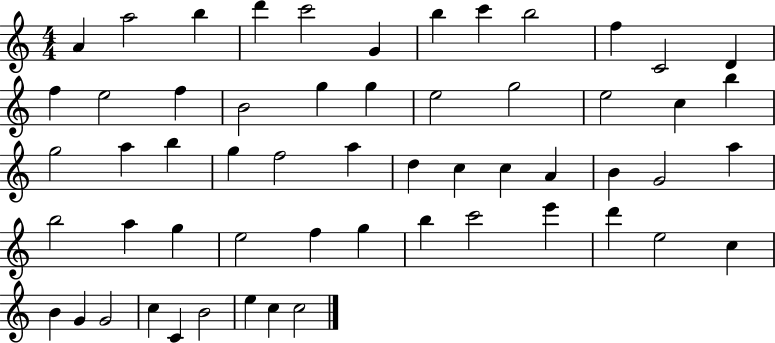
{
  \clef treble
  \numericTimeSignature
  \time 4/4
  \key c \major
  a'4 a''2 b''4 | d'''4 c'''2 g'4 | b''4 c'''4 b''2 | f''4 c'2 d'4 | \break f''4 e''2 f''4 | b'2 g''4 g''4 | e''2 g''2 | e''2 c''4 b''4 | \break g''2 a''4 b''4 | g''4 f''2 a''4 | d''4 c''4 c''4 a'4 | b'4 g'2 a''4 | \break b''2 a''4 g''4 | e''2 f''4 g''4 | b''4 c'''2 e'''4 | d'''4 e''2 c''4 | \break b'4 g'4 g'2 | c''4 c'4 b'2 | e''4 c''4 c''2 | \bar "|."
}